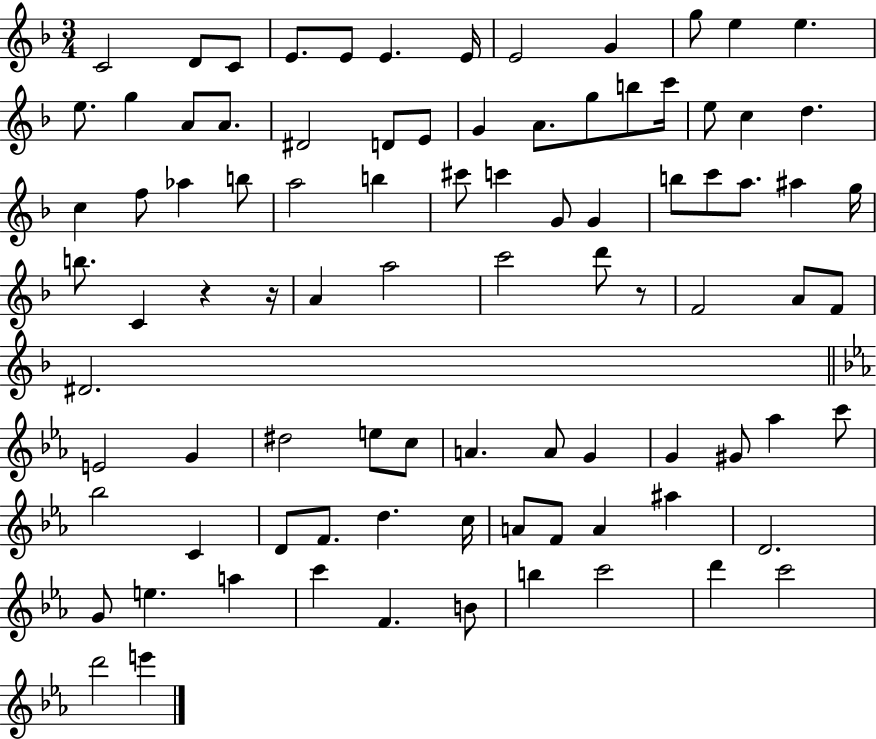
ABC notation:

X:1
T:
M:3/4
L:1/8
K:F
C4 D C | E3/2 E E3 E/2 | E4 G2 | g e2 e3 |
e3/2 g2 A A3/2 | ^D4 =D E | G2 A3/2 g =b c'/2 | e c2 d3 |
c2 f _a2 =b | a4 =b2 | ^c' =c'2 G G2 | =b c' a3/2 ^a2 g/2 |
=b3/2 C2 z2 z/2 | A2 a4 | c'4 d' z | F4 A F |
^D6 ||
K:Eb
=E4 G2 | ^d4 =e c | =A3 =A G2 | G2 ^G a2 c' |
b4 C2 | D F3/2 d3 c/2 | =A F =A2 ^a2 | D6 |
G =e3 =a2 | c'2 F3 =B | =b2 c'4 | d'2 c'4 |
d'4 =e'2 |]